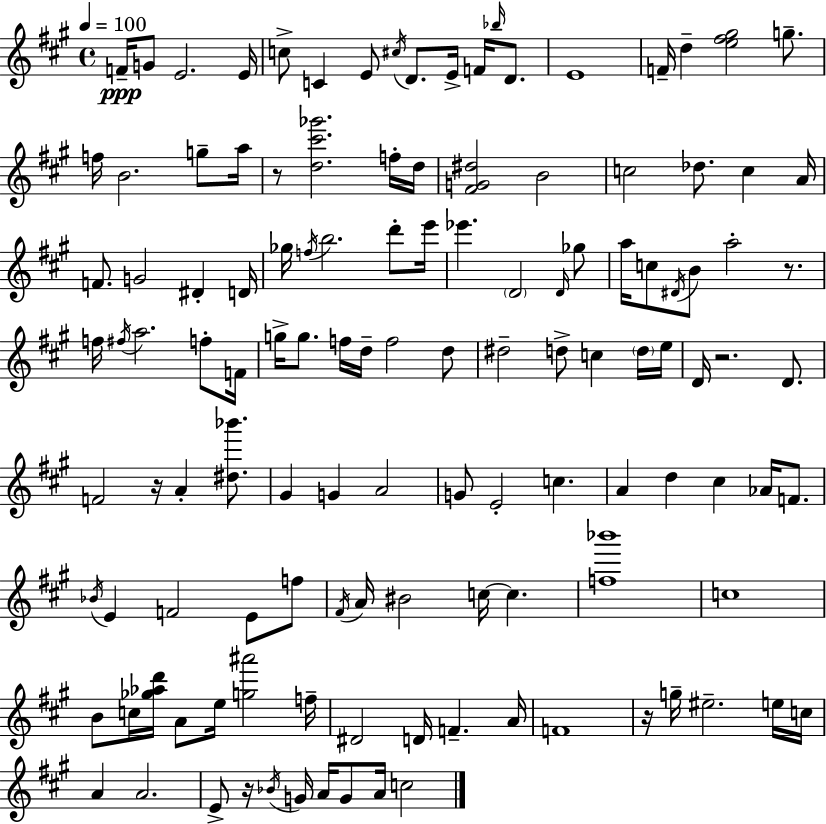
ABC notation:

X:1
T:
M:C
L:1/8
Q:1/4=100
K:A
!ppp!!tenuto!=F/2 =G E6 E/2 | !accent!=c =C2 E {/^c/2} D3/2 !accent!E/2 =F/2 {_b/2} D3/2 | E8 | !tenuto!=F/2 !tenuto!d2 [e^fg]4 !tenuto!=g3/2 |
=f/2 B6 !tenuto!=g a/2 | z [dc'_g']6 .=f/2 d/2 | [F=G^d]4 B4 | =c4 _d3/2 =c2 A/2 |
=F3/2 =G4 .^D2 =D/2 | _g/2 {/=f/2} b6 .d' e'/2 | _e'3 D4 {D/2} _g | a/2 =c {/^D/2} B .a4 z3/2 |
=f/2 {/^f/2} a6 .=f =F/2 | !accent!=g/2 =g3/2 =f/2 !tenuto!d/2 =f4 d | !tenuto!^d4 !accent!=d =c2 =d/2 e/2 | D/2 z6 D3/2 |
=F4 z/2 .A2 [^d_b']3/2 | G2 =G2 A4 | =G .E4 =c3 | A2 d2 c2 _A/2 =F3/2 |
{/_B/2} E2 =F4 E =f | {/F/2} A/2 ^B4 =c/2- =c3 | [=f_b']8 | =c8 |
B =c/2 [_g_ad']/2 =A e/2 [=g^a']4 !tenuto!=f/2 | ^D4 =D/2 !tenuto!=F3 A/2 | =F8 | z/2 !tenuto!=g/2 !tenuto!^e6 =e/2 =c/2 |
A2 A6 | !accent!E z/2 {/_B/2} =G/2 A/2 =G A/2 =c4 |]